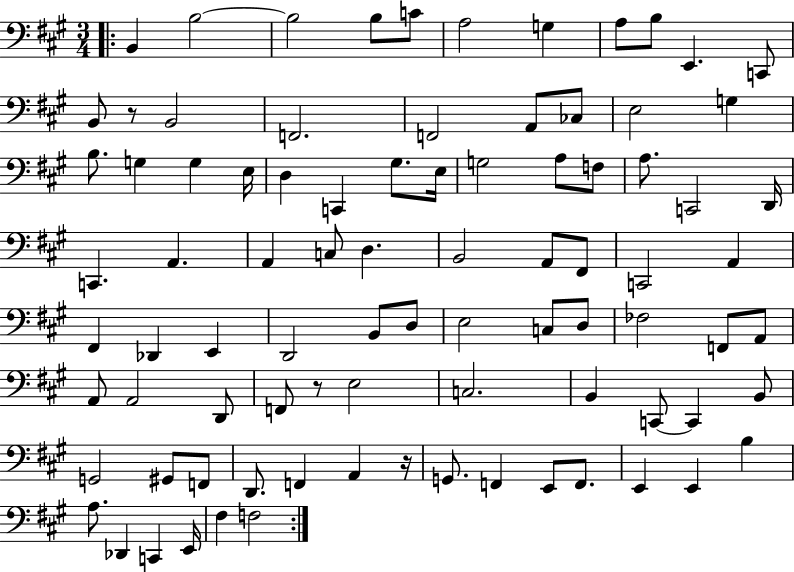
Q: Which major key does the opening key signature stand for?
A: A major